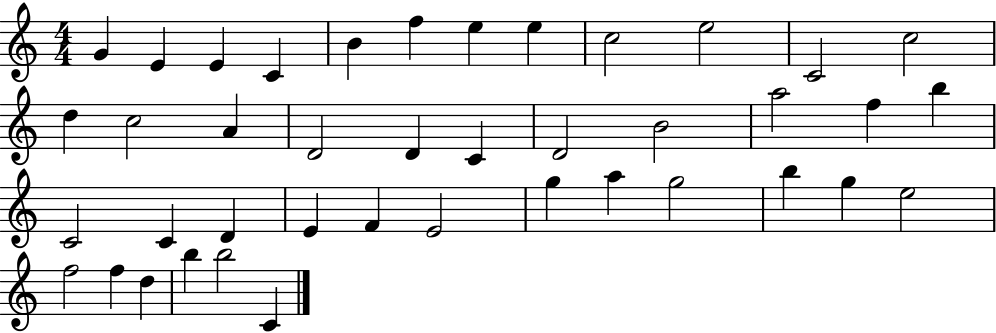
G4/q E4/q E4/q C4/q B4/q F5/q E5/q E5/q C5/h E5/h C4/h C5/h D5/q C5/h A4/q D4/h D4/q C4/q D4/h B4/h A5/h F5/q B5/q C4/h C4/q D4/q E4/q F4/q E4/h G5/q A5/q G5/h B5/q G5/q E5/h F5/h F5/q D5/q B5/q B5/h C4/q